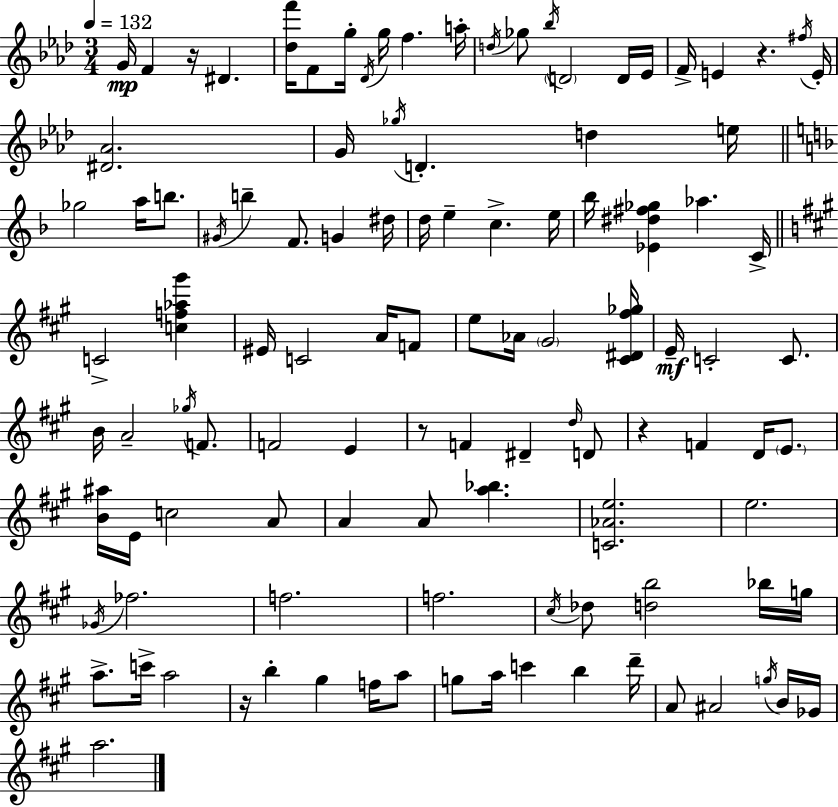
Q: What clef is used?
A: treble